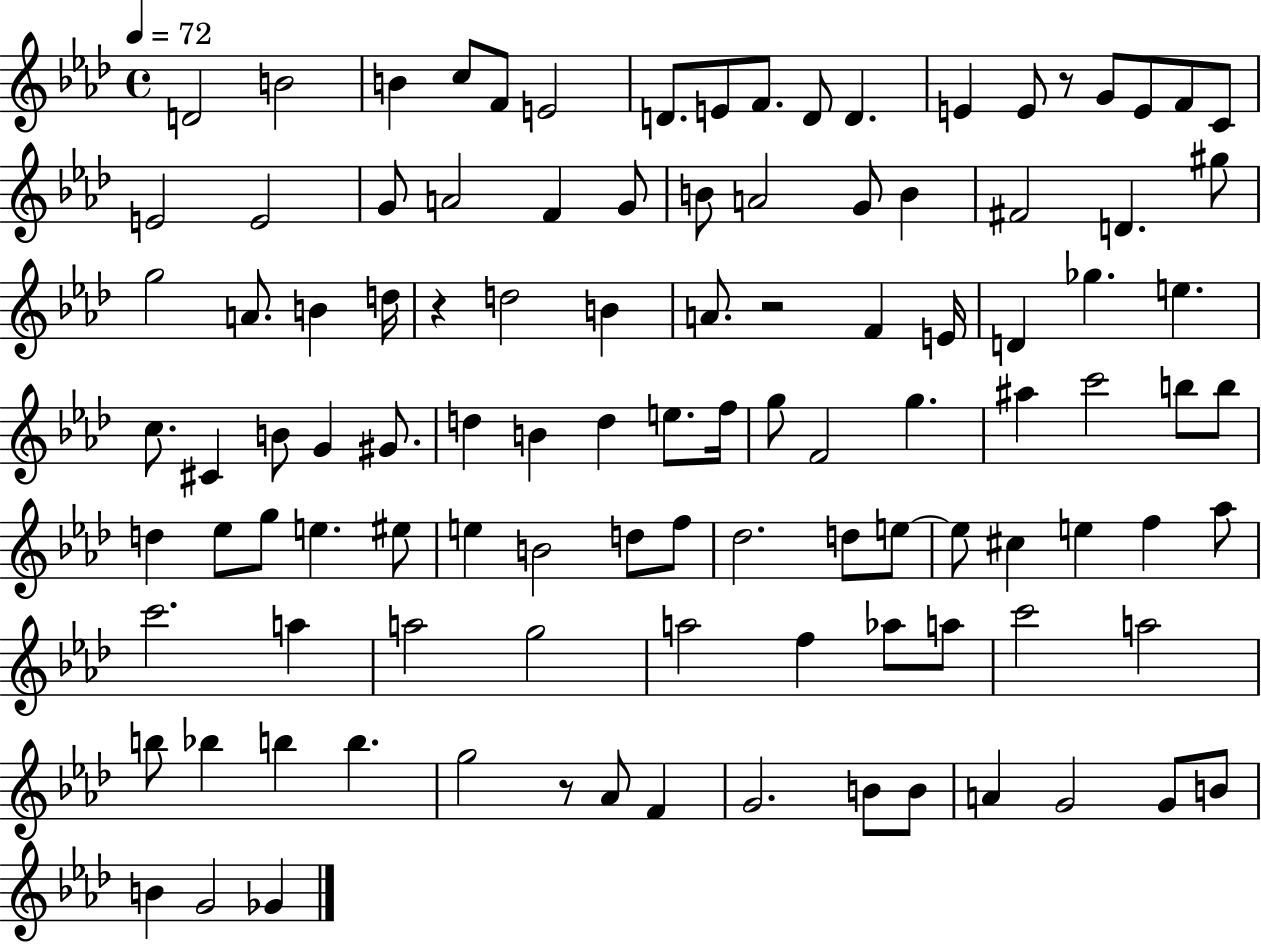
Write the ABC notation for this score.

X:1
T:
M:C
L:1/8
Q:1/4=72
K:Ab
=D4 =B4 | =B2 c F =E4 | =D3/2 =E F3/2 =D =D3 | =E2 =E z G =E F C |
=E4 =E4 | G =A4 F2 G | =B =A4 G =B2 | ^F4 =D3 ^g |
g4 =A3/2 =B2 =d/2 | z2 =d4 =B2 | =A3/2 z4 F2 =E/2 | =D2 _g3 =e3 |
c3/2 ^C2 =B G2 ^G3/2 | =d2 =B2 =d2 =e3/2 f/2 | g F4 g3 | ^a2 c'4 =b =b |
=d2 e g =e3 ^e | =e2 =B4 =d f | d6 =d =e- | =e ^c2 =e2 f2 a |
c'6 =a2 | =a4 g4 | =a4 f2 _a =a | c'4 =a4 |
=b _b2 =b2 =b3 | g4 z A F2 | G6 =B =B | =A2 G4 G =B |
=B2 G4 _G2 |]